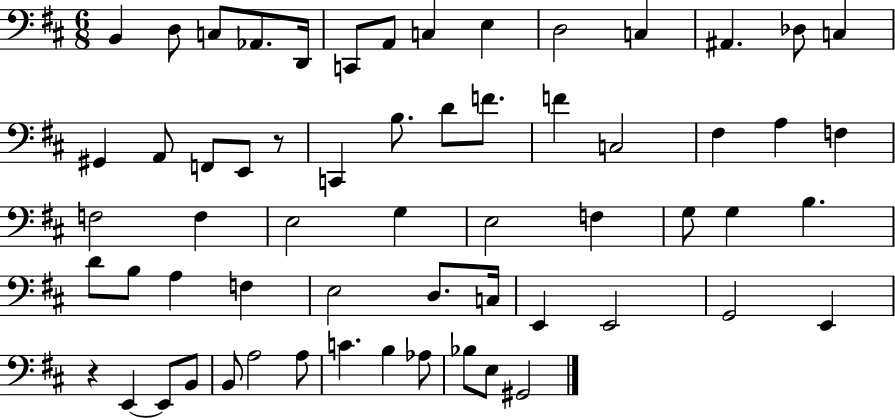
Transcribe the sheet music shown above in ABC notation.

X:1
T:
M:6/8
L:1/8
K:D clef=bass
B,,2 D, =C, _A,,3/2 D,,/2 | =C,, A,, =C,2 E,2 | D,4 =C,2 | ^A,,3 _D, =C,2 |
^G,,2 A,, =F,, E,, z | =C,,2 B,3/2 D =F3/2 | =F2 =C,4 | F,2 A,2 =F,2 |
=F,4 =F,2 | E,4 G,2 | E,4 =F,2 | G, G,2 B,3 |
D B, A,2 =F,2 | E,4 D,3/2 =C,/2 | E,,2 E,,4 | G,,4 E,,2 |
z2 E,,2- E,, B,, | B,, A,4 A, | =C3 B,2 _A, | _B, E, ^G,,4 |]